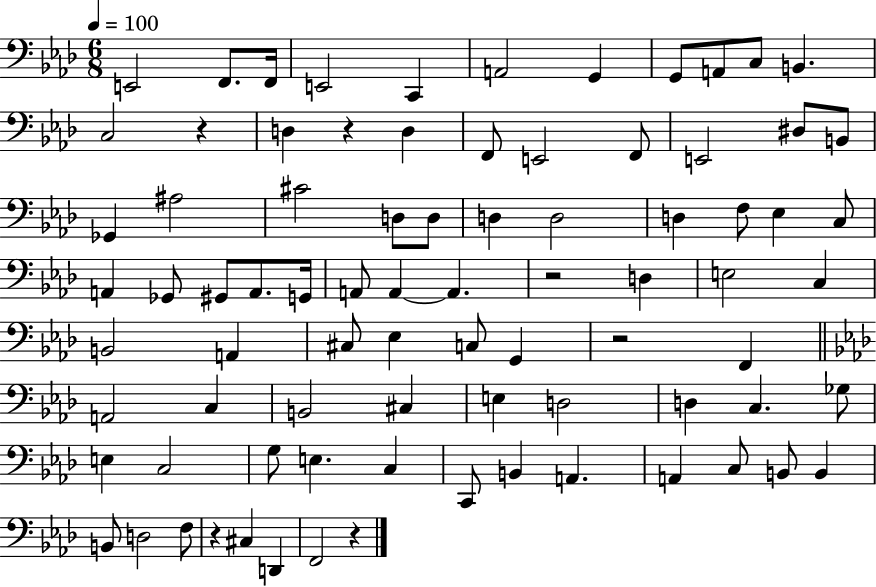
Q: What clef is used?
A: bass